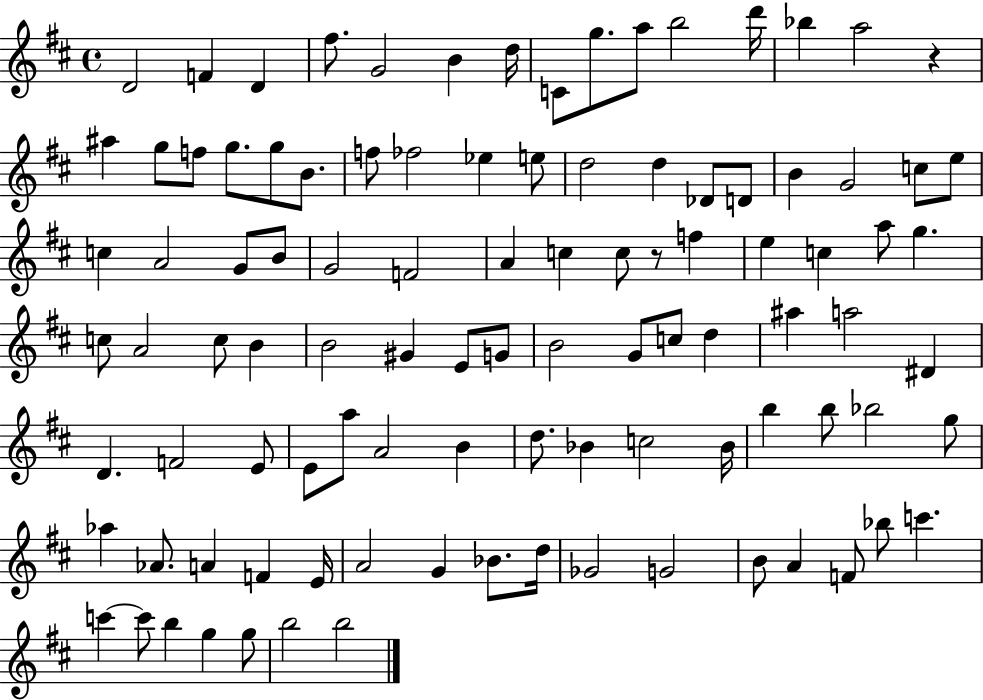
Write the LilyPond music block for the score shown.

{
  \clef treble
  \time 4/4
  \defaultTimeSignature
  \key d \major
  d'2 f'4 d'4 | fis''8. g'2 b'4 d''16 | c'8 g''8. a''8 b''2 d'''16 | bes''4 a''2 r4 | \break ais''4 g''8 f''8 g''8. g''8 b'8. | f''8 fes''2 ees''4 e''8 | d''2 d''4 des'8 d'8 | b'4 g'2 c''8 e''8 | \break c''4 a'2 g'8 b'8 | g'2 f'2 | a'4 c''4 c''8 r8 f''4 | e''4 c''4 a''8 g''4. | \break c''8 a'2 c''8 b'4 | b'2 gis'4 e'8 g'8 | b'2 g'8 c''8 d''4 | ais''4 a''2 dis'4 | \break d'4. f'2 e'8 | e'8 a''8 a'2 b'4 | d''8. bes'4 c''2 bes'16 | b''4 b''8 bes''2 g''8 | \break aes''4 aes'8. a'4 f'4 e'16 | a'2 g'4 bes'8. d''16 | ges'2 g'2 | b'8 a'4 f'8 bes''8 c'''4. | \break c'''4~ c'''8 b''4 g''4 g''8 | b''2 b''2 | \bar "|."
}